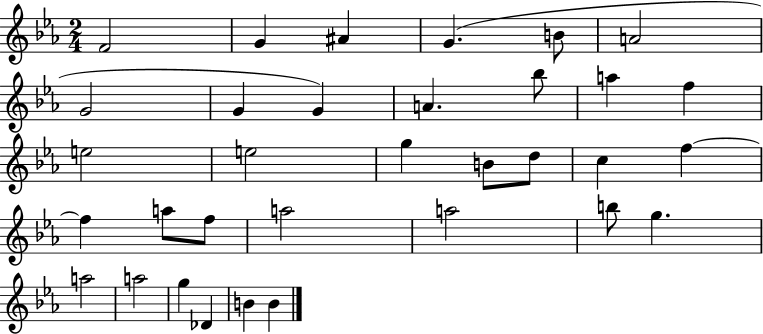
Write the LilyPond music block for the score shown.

{
  \clef treble
  \numericTimeSignature
  \time 2/4
  \key ees \major
  f'2 | g'4 ais'4 | g'4.( b'8 | a'2 | \break g'2 | g'4 g'4) | a'4. bes''8 | a''4 f''4 | \break e''2 | e''2 | g''4 b'8 d''8 | c''4 f''4~ | \break f''4 a''8 f''8 | a''2 | a''2 | b''8 g''4. | \break a''2 | a''2 | g''4 des'4 | b'4 b'4 | \break \bar "|."
}